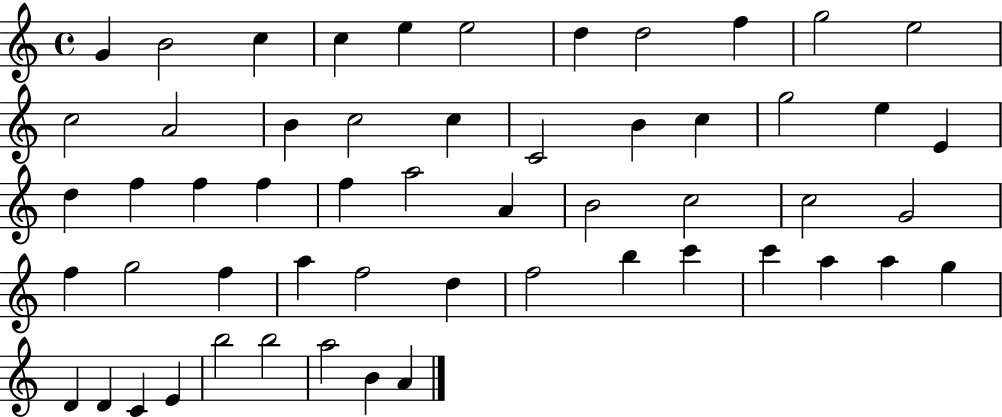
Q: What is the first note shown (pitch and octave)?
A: G4